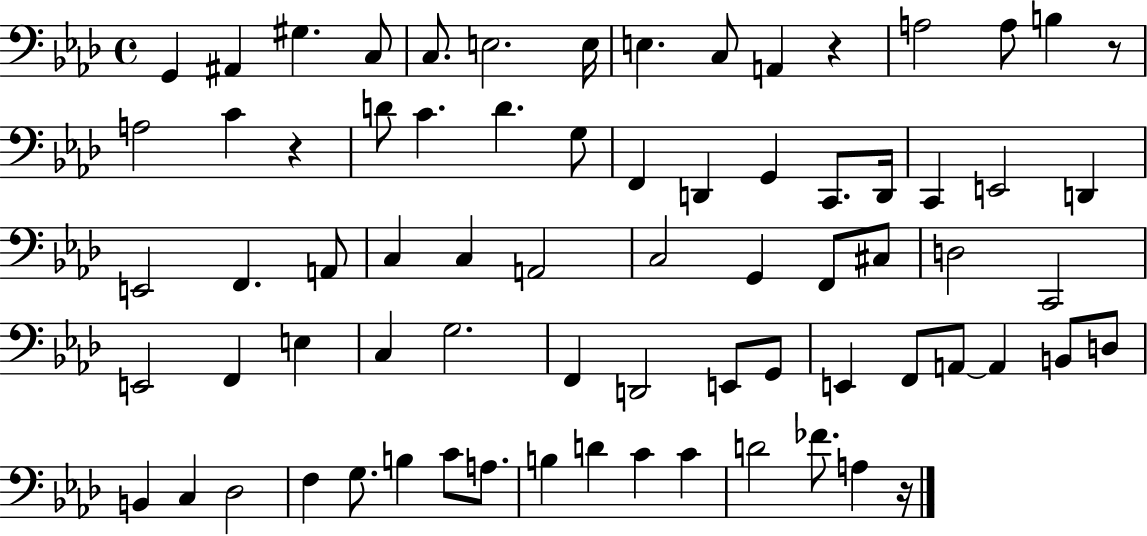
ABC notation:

X:1
T:
M:C
L:1/8
K:Ab clef=bass
G,,2 ^A,,2 ^G,3 C, | C,3/2 =E,6 =E,/2 | =E,3 C, =A,,2 z2 | =A,4 =A, =B,2 z |
=A,4 C2 z2 | =D C3 =D3 G, | F,,2 =D,,2 G,,2 C,,3/2 =D,,/2 | C,,2 =E,,4 =D,,2 |
=E,,4 F,,3 =A,, | C,2 C,2 =A,,4 | C,4 G,,2 F,, ^C, | =D,4 C,,4 |
=E,,4 F,,2 =E,2 | C,2 G,6 | F,,2 =D,,4 =E,, G,, | =E,,2 F,, =A,,- =A,,2 =B,, =D, |
=B,,2 C,2 D,4 | F,2 G,3/2 =B,2 C =A,3/2 | =B,2 =D2 C2 C2 | =D4 _F3/2 =A,2 z/2 |]